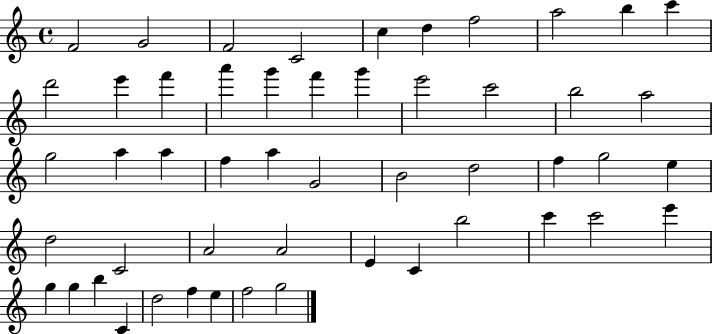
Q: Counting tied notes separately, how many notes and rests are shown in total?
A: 51